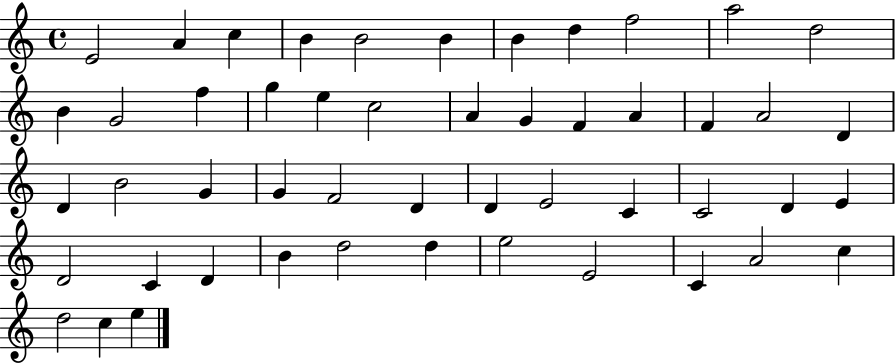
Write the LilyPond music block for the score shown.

{
  \clef treble
  \time 4/4
  \defaultTimeSignature
  \key c \major
  e'2 a'4 c''4 | b'4 b'2 b'4 | b'4 d''4 f''2 | a''2 d''2 | \break b'4 g'2 f''4 | g''4 e''4 c''2 | a'4 g'4 f'4 a'4 | f'4 a'2 d'4 | \break d'4 b'2 g'4 | g'4 f'2 d'4 | d'4 e'2 c'4 | c'2 d'4 e'4 | \break d'2 c'4 d'4 | b'4 d''2 d''4 | e''2 e'2 | c'4 a'2 c''4 | \break d''2 c''4 e''4 | \bar "|."
}